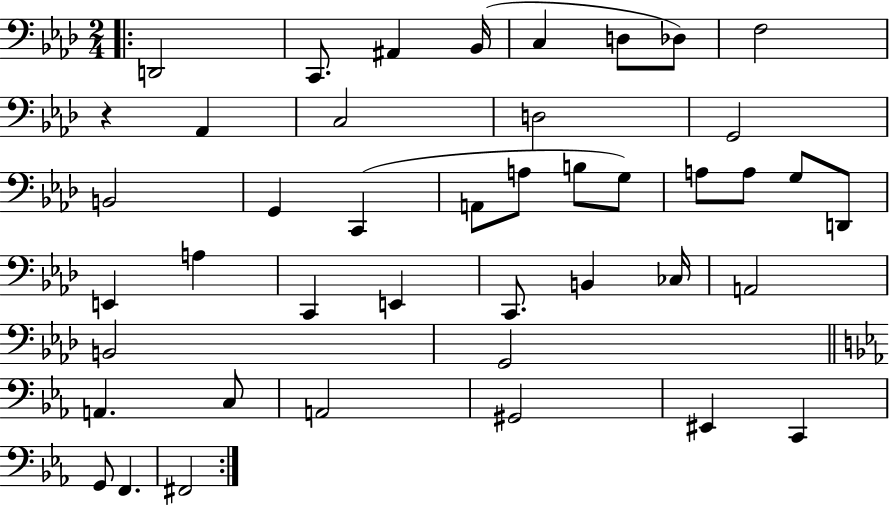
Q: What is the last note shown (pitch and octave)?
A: F#2